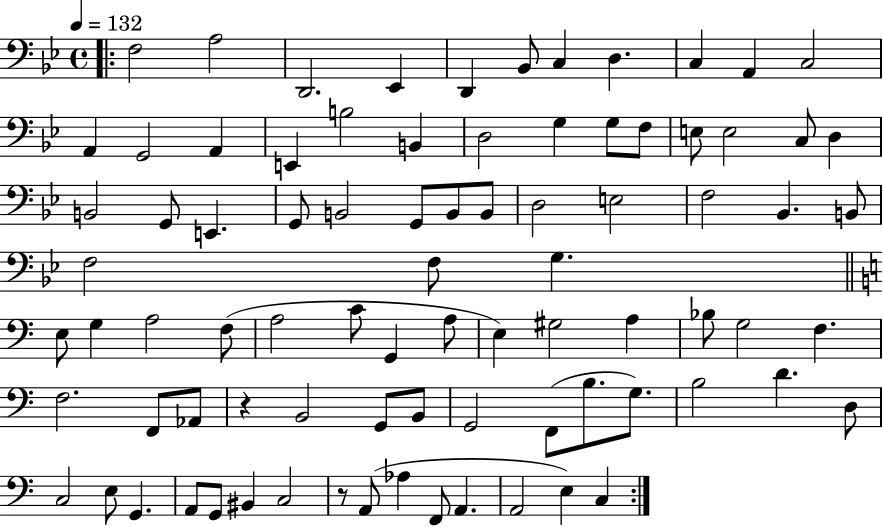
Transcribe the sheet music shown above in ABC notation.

X:1
T:
M:C
L:1/8
Q:1/4=132
K:Bb clef=bass
|: F,4 A,4 | D,,6 E,,2 | D,,2 B,, C,2 D,3 | C,2 A,,2 C,4 |
A,,2 G,,4 A,,2 | =E,,2 =B,4 =B,,2 | D,4 G,2 G, F, | =E, =E,4 C, D,2 |
=B,,4 G,, =E,,3 | G,, =B,,4 G,, =B,, =B,, | D,4 =E,4 | F,4 B,,3 =B,, |
F,4 F, G,3 ||
K:Am clef=bass
E, G,2 A,4 (F, | A,4 C G,,2 A, | E,2) ^G,4 A,2 | _B, G,4 F,3 |
F,6 F,, _A,, | z2 B,,4 G,, B,, | G,,4 (F,, B,3/2 G,3/2) | B,4 D3 D, |
C,4 E, G,,3 | A,, G,, ^B,,2 C,4 | z (A,, _A,2 F,, =A,,3 | A,,4 E,2) C,2 :|